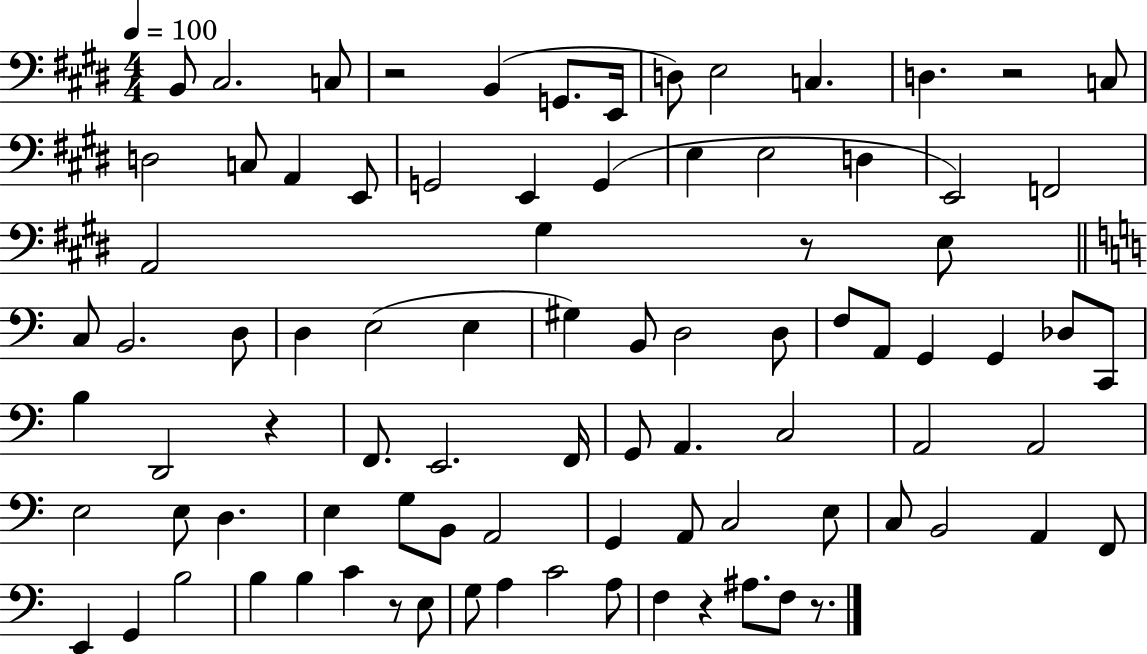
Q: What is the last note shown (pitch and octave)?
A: F3